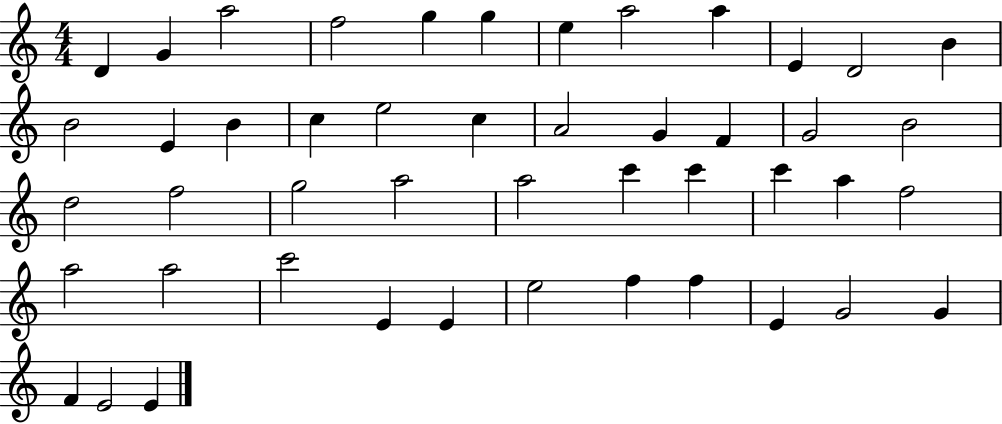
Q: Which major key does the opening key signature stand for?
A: C major